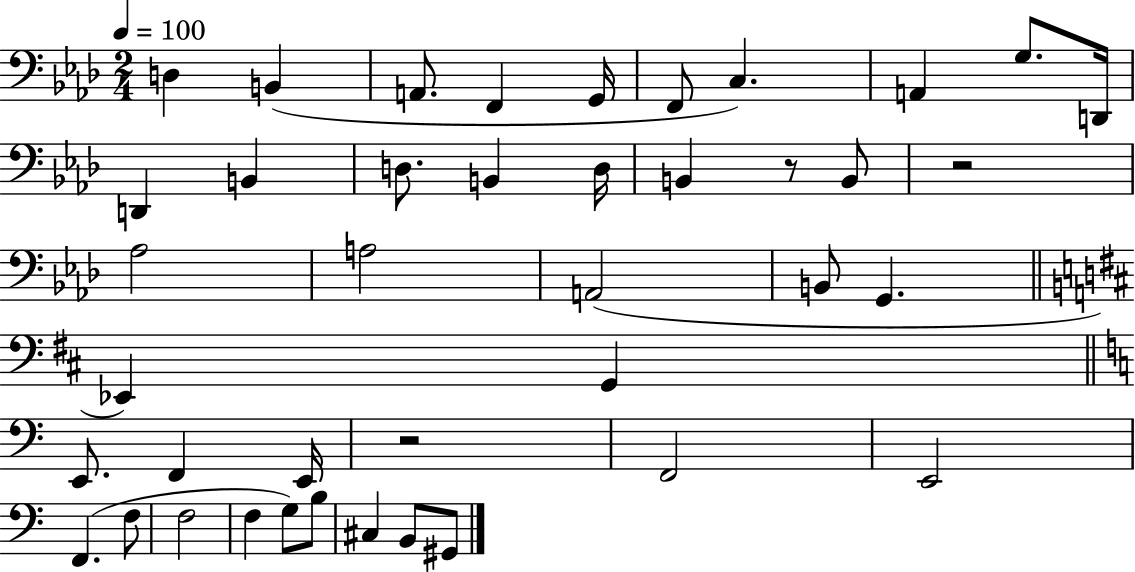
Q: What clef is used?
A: bass